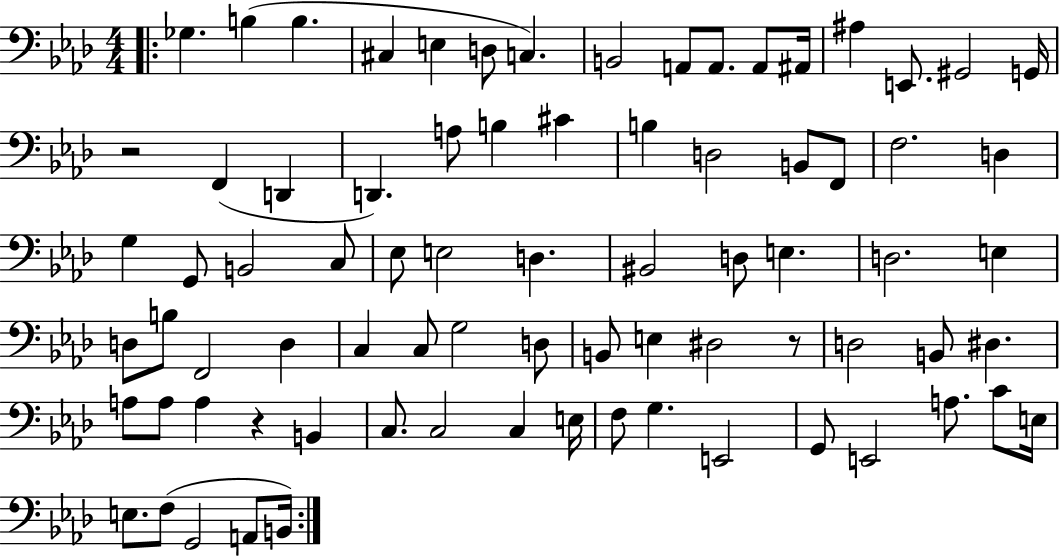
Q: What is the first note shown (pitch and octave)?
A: Gb3